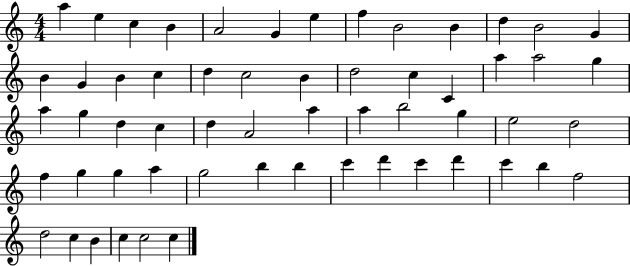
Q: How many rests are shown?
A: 0